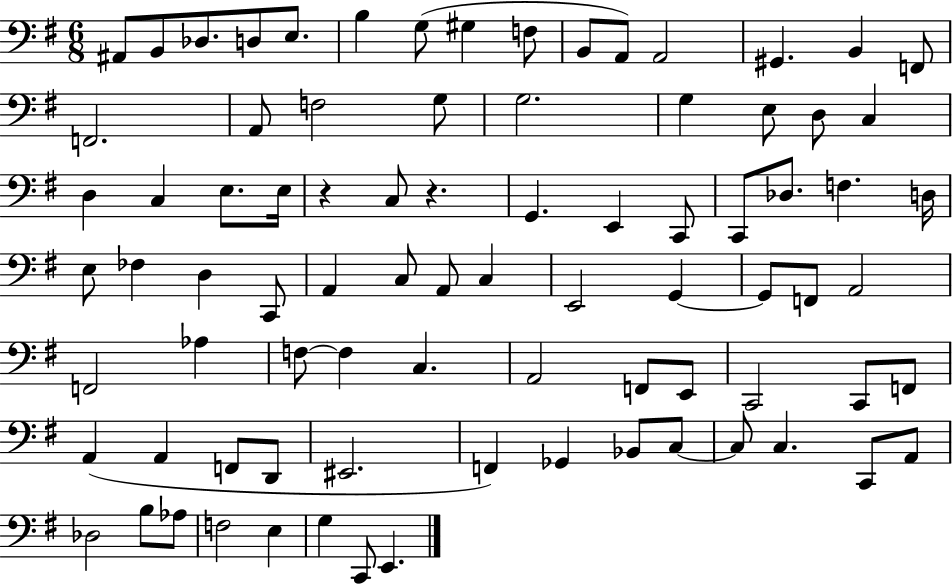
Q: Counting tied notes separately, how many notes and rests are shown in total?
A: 83